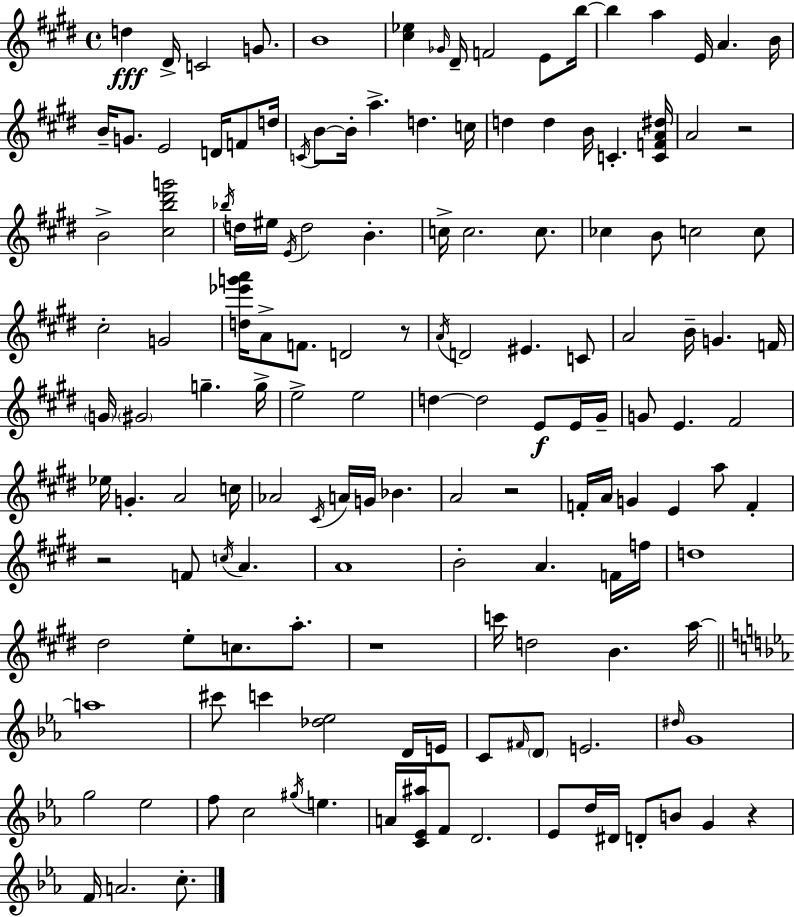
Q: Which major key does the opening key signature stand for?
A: E major